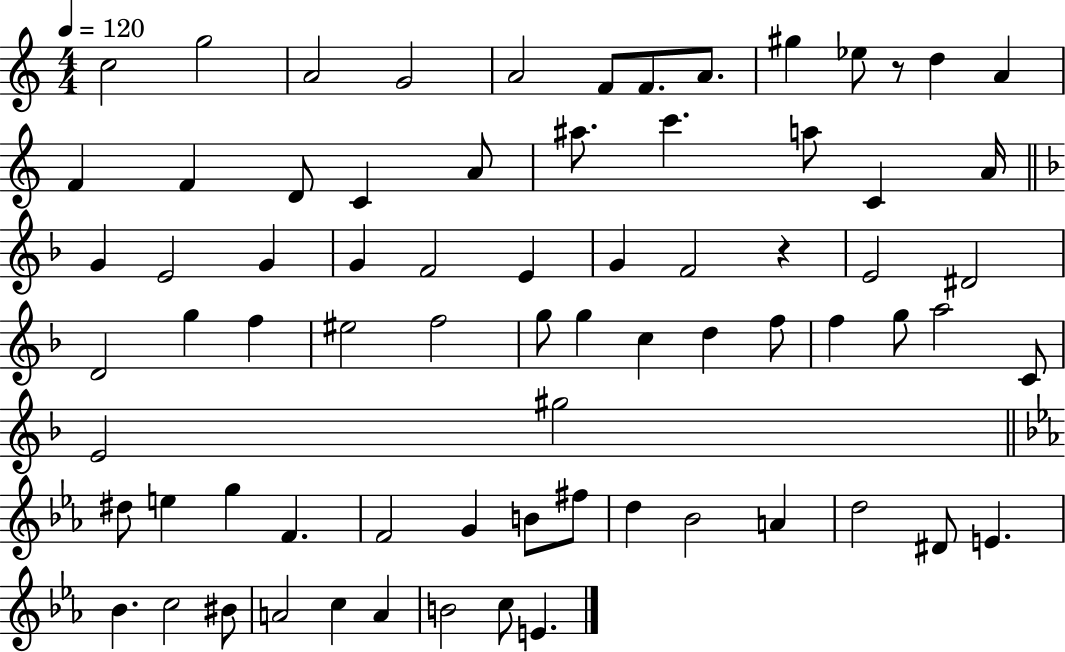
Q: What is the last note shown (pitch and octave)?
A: E4